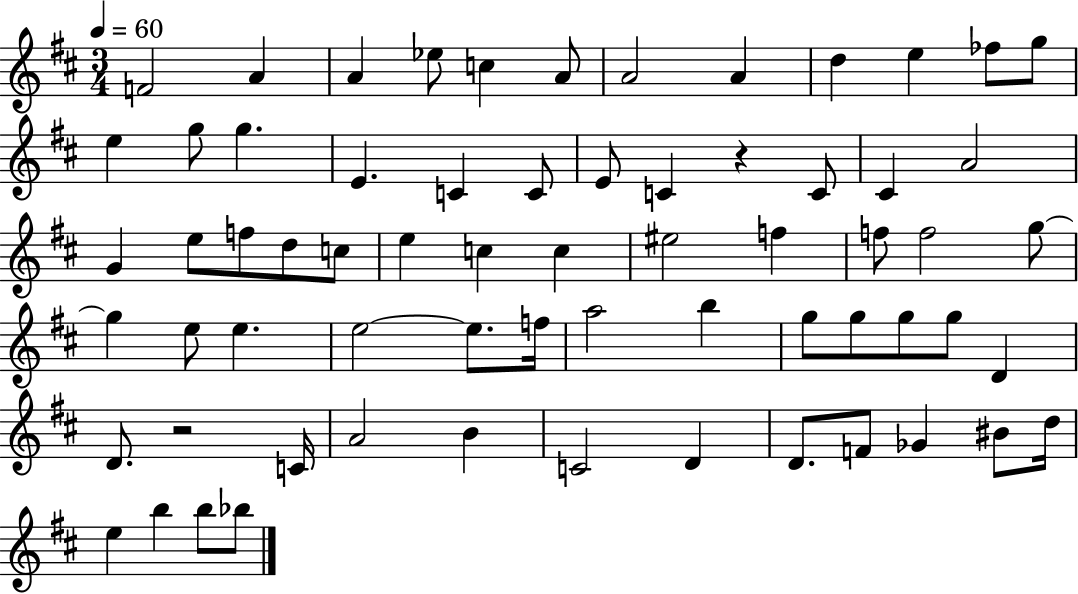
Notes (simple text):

F4/h A4/q A4/q Eb5/e C5/q A4/e A4/h A4/q D5/q E5/q Fb5/e G5/e E5/q G5/e G5/q. E4/q. C4/q C4/e E4/e C4/q R/q C4/e C#4/q A4/h G4/q E5/e F5/e D5/e C5/e E5/q C5/q C5/q E#5/h F5/q F5/e F5/h G5/e G5/q E5/e E5/q. E5/h E5/e. F5/s A5/h B5/q G5/e G5/e G5/e G5/e D4/q D4/e. R/h C4/s A4/h B4/q C4/h D4/q D4/e. F4/e Gb4/q B#4/e D5/s E5/q B5/q B5/e Bb5/e